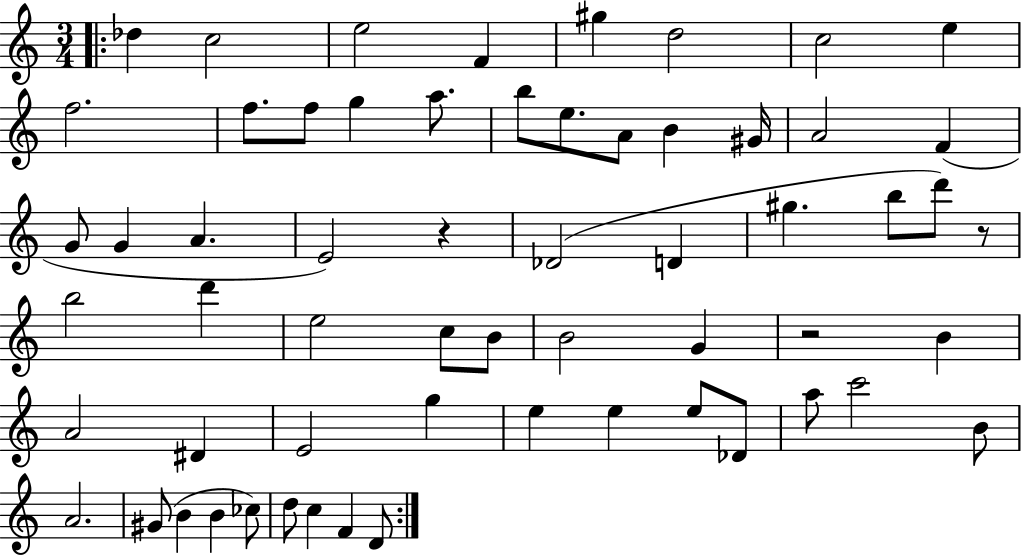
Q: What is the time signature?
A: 3/4